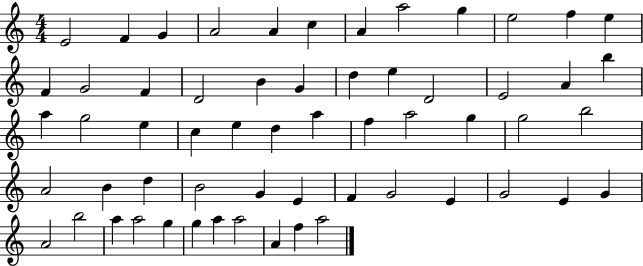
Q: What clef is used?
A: treble